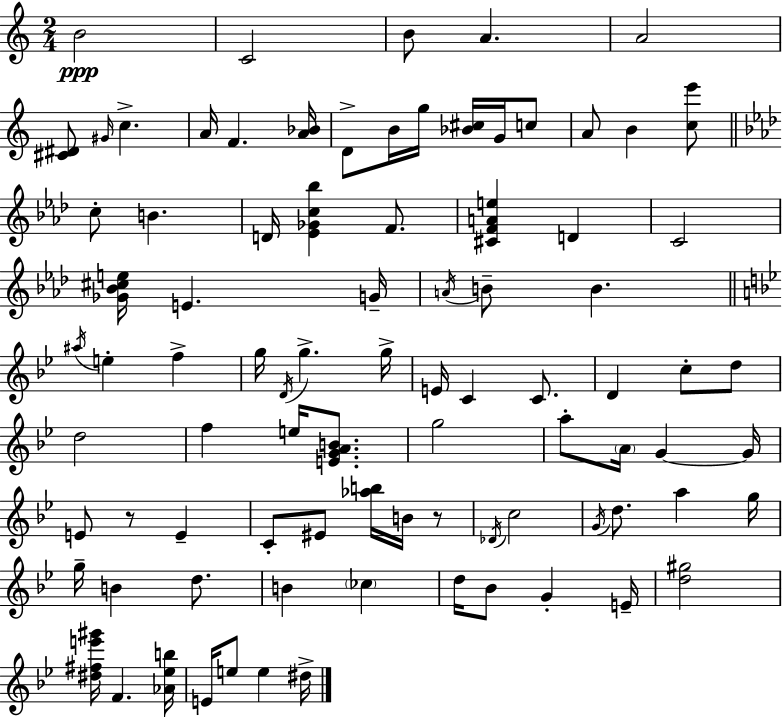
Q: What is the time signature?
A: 2/4